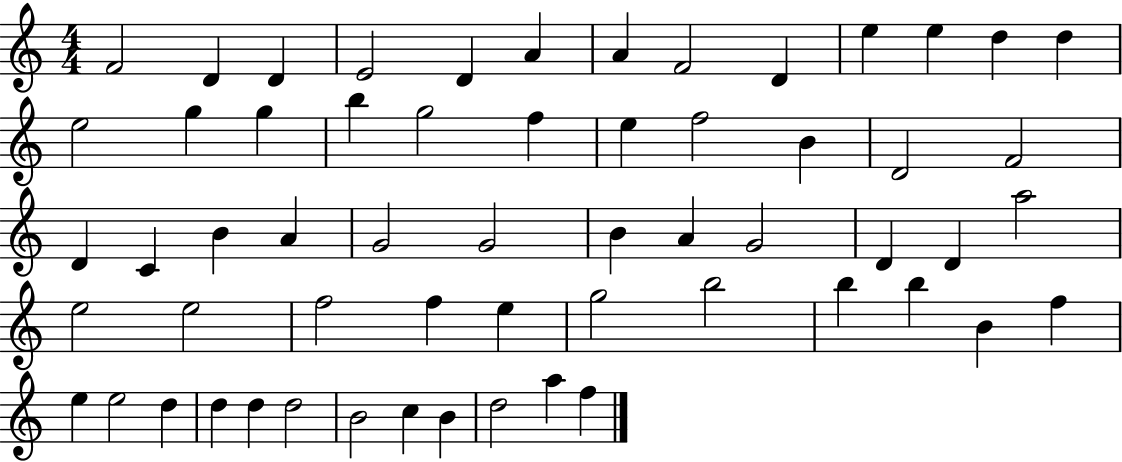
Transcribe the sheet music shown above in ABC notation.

X:1
T:
M:4/4
L:1/8
K:C
F4 D2 D2 | E4 D2 A2 | A2 F4 D2 | e2 e2 d2 d2 |
e4 g2 g2 | b2 g4 f2 | e2 f4 B2 | D4 F4 |
D2 C2 B2 A2 | G4 G4 | B2 A2 G4 | D2 D2 a4 |
e4 e4 | f4 f2 e2 | g4 b4 | b2 b2 B2 f2 |
e2 e4 d2 | d2 d2 d4 | B4 c2 B2 | d4 a2 f2 |]